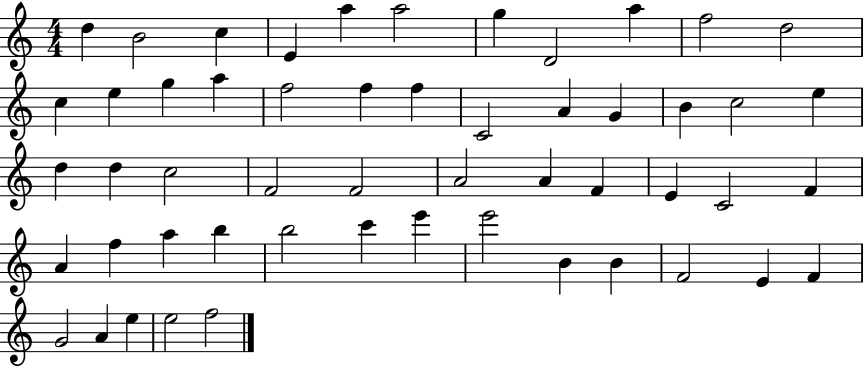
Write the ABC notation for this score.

X:1
T:
M:4/4
L:1/8
K:C
d2 B4 c2 | E2 a2 a4 | g2 D4 a2 | f4 d4 |
c2 e2 g2 a2 | f4 f2 f2 | C4 A2 G2 | B2 c4 e2 |
d2 d2 c4 | F4 F4 | A4 A2 F2 | E2 C4 F2 |
A2 f2 a2 b2 | b4 c'2 e'2 | e'4 B2 B2 | F4 E2 F2 |
G4 A2 e2 | e4 f4 |]